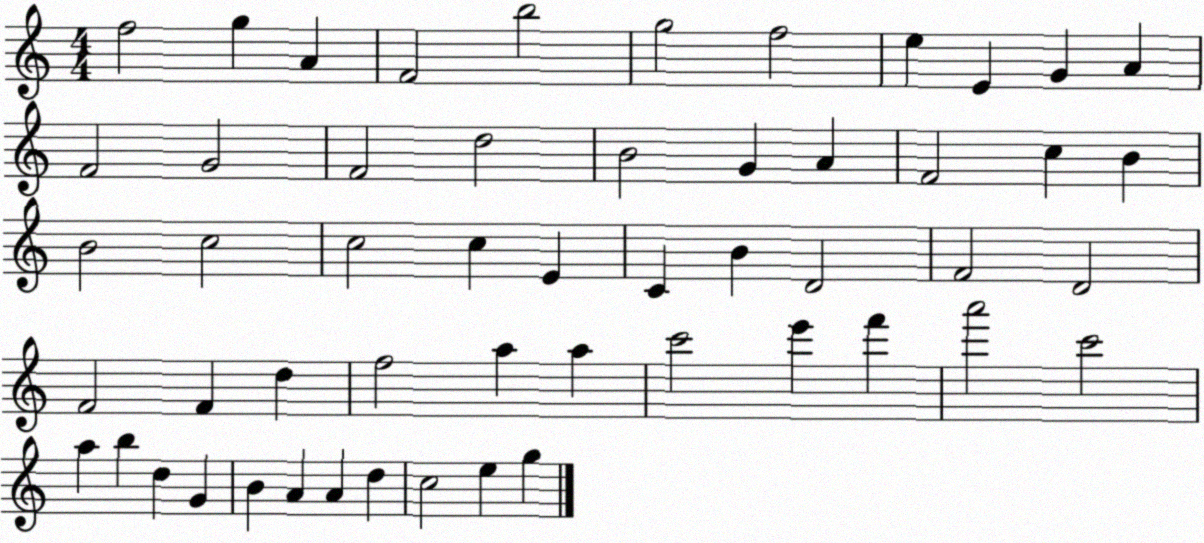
X:1
T:
M:4/4
L:1/8
K:C
f4 g2 A2 | F4 b4 | g4 f4 | e2 E2 G2 A2 |
F4 G4 | F4 d4 | B4 G2 A2 | F4 c2 B2 |
B4 c4 | c4 c2 E2 | C2 B2 D4 | F4 D4 |
F4 F2 d2 | f4 a2 a2 | c'4 e'2 f'2 | a'4 c'4 |
a2 b2 d2 G2 | B2 A2 A2 d2 | c4 e2 g2 |]